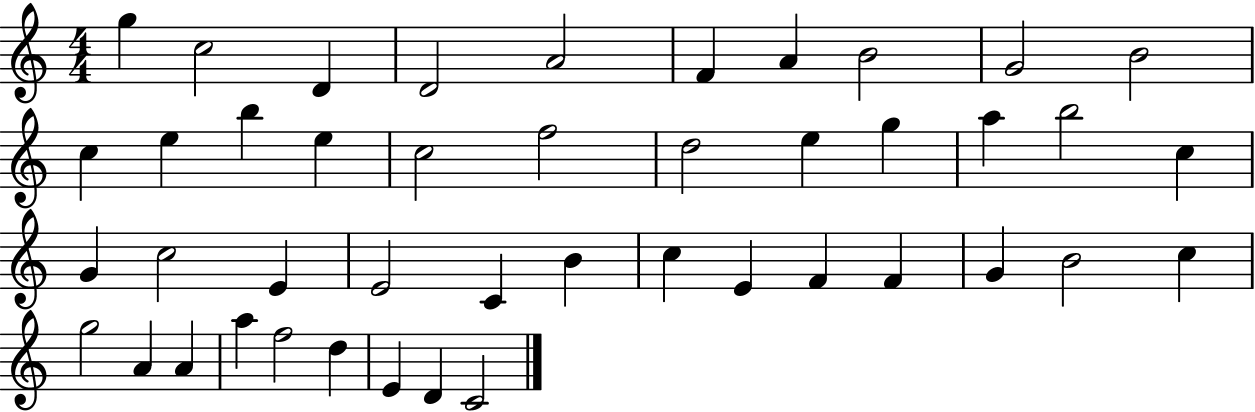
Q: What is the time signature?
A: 4/4